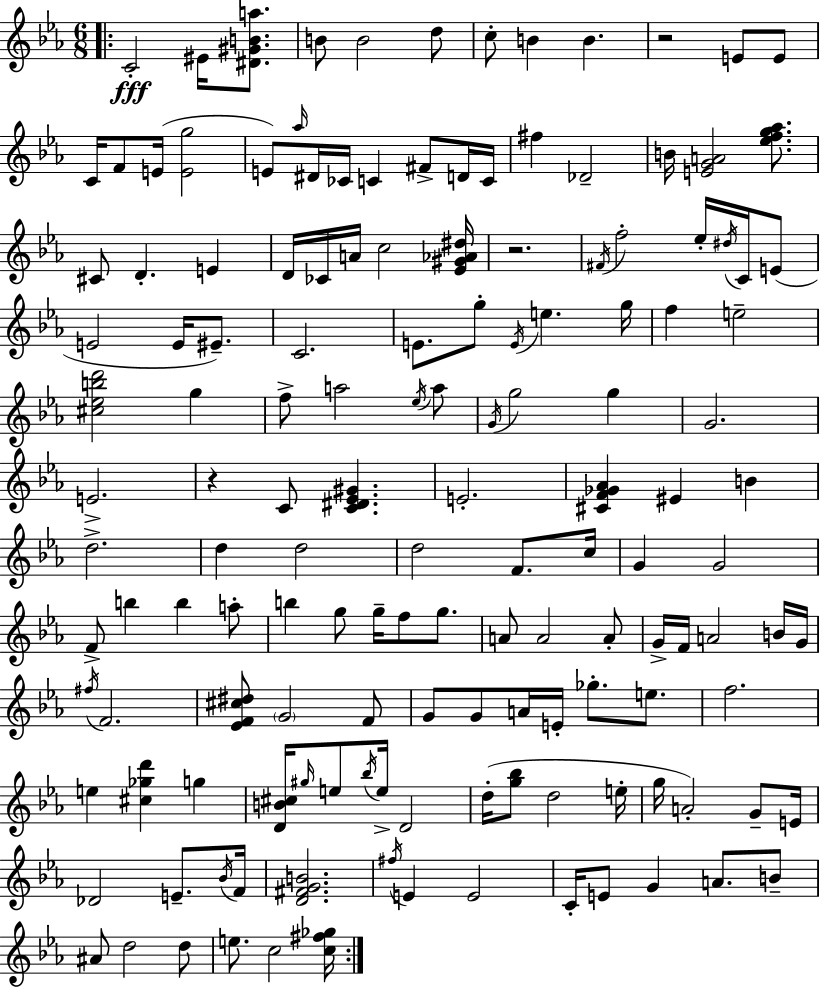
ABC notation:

X:1
T:
M:6/8
L:1/8
K:Cm
|: !fff!.C4 ^E/2 [^D^G=B=a]3/2 | =B =B4 d | .c =B2 =B3 | z4 =E =E |
C/2 F (=E/2 [=Eg]4 | =E) {a/2} ^D/2 _C/2 =C2 !accent!^F =D/2 =C/2 | ^f2 !tenuto!_D4 | =B/2 [=EG=A]4 [_efg_a]3/2 |
^C .D3 =E2 | D/2 _C/2 =A/2 =c4 [E^G_A^d]/2 | z6 | {/^F/2} .=f4 .e/2 {/^d/2} C/2 (=E |
=E4 =E/2 !tenuto!^E3/2) | C6 | =E3/2 .g {/=E/2} =e3 g/2 | f2 !tenuto!=e4 |
[^ce=bd']4 g2 | !accent!f =a4 {/e/2} =a | {/G/2} g4 g2 | G6 |
!accent!=E6 | z2 C [C^DE^G]3 | .=E6 | [^CF_GA]2 ^E2 =B2 |
!accent!d6 | d2 d4 | d4 F3/2 c/2 | G2 G4 |
!accent!F =b2 =b2 .=a | =b2 g !tenuto!g/2 f g3/2 | =A =A4 .=A | !accent!G/2 F/2 =A4 =B/2 G/2 |
{/^f/2} =F6 | [EF^c^d] G4 F | G G =A/2 .=E/2 ._g3/2 =e3/2 | f6 |
=e2 [^c_gd']2 =g2 | [D=B^c]/2 {^g/2} =e {/_b/2} !accent!=e/2 D4 | (.d/2 [gb] d4 .=e/2 | g/2 .=A4) !tenuto!G =E/2 |
_D4 !tenuto!=E3/2 {/B/2} F/2 | [D^FG=B]6 | {/^f/2} =E2 =E4 | .C/2 =E G2 =A3/2 !tenuto!=B |
^A d4 d | =e3/2 c4 [c^f_g]/2 :|